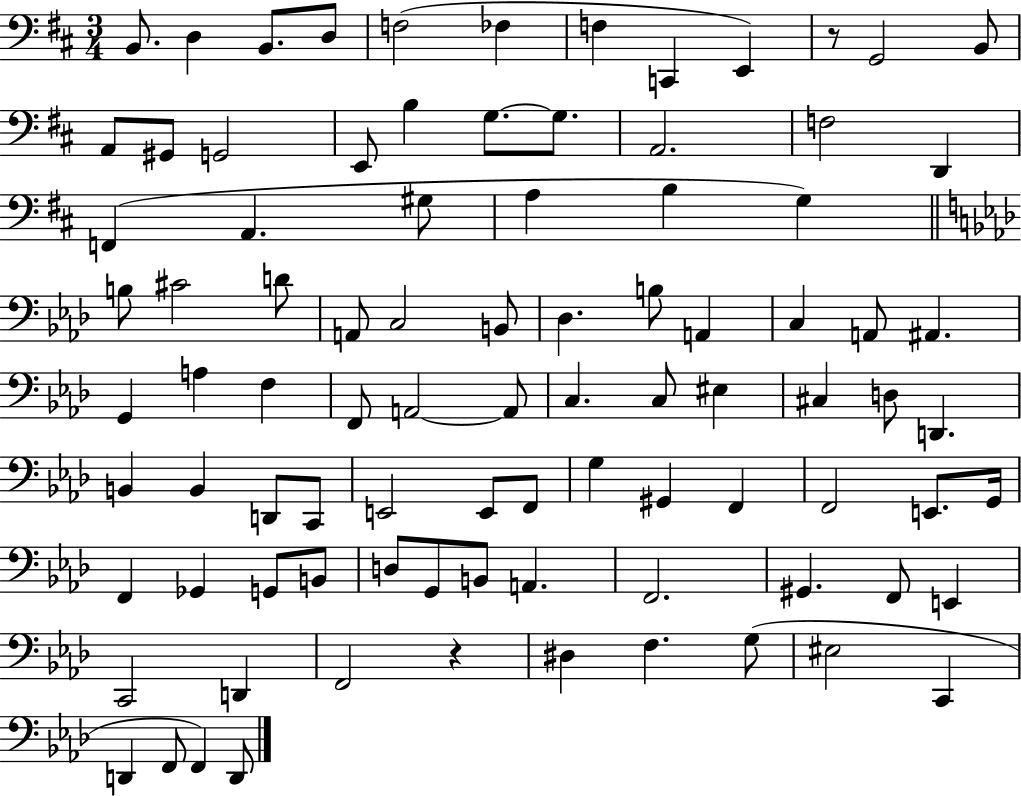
X:1
T:
M:3/4
L:1/8
K:D clef=bass
B,,3/2 D,2 B,,3/2 D, | (=F,4 _F,2 | =F,2 =C,,2 E,,2) | z G,,4 B,, |
A,, ^G,, =G,,4 | E,, B,2 G,3/2- G,3/2 | A,,6 | =F,4 D,,2 |
(=F,,2 A,,3 ^G, | A,2 B,2 G,2) ||
K:Ab clef=bass
=B, ^C4 =D | =A,, C,4 =B,, | D,3 =B, =A,,2 | C,2 =A,, ^A,,3 |
G,,2 =A,2 F,2 | F,, =A,,4- =A,, | C,3 C, ^E,2 | ^C,2 =D, =D,,3 |
=B,,2 =B,,2 =D,, C,, | =E,,4 =E,, F,, | G,2 ^G,,2 F,,2 | F,,4 =E,,3/2 G,,/2 |
F,,2 _G,,2 =G,, =B,, | =D, G,, =B,, =A,,3 | F,,6 | ^G,,3 F,, =E,,2 |
C,,4 =D,,2 | F,,4 z2 | ^D,2 F,3 (G, | ^E,4 C,,2 |
=D,,2 F,, F,,2) =D,, |]